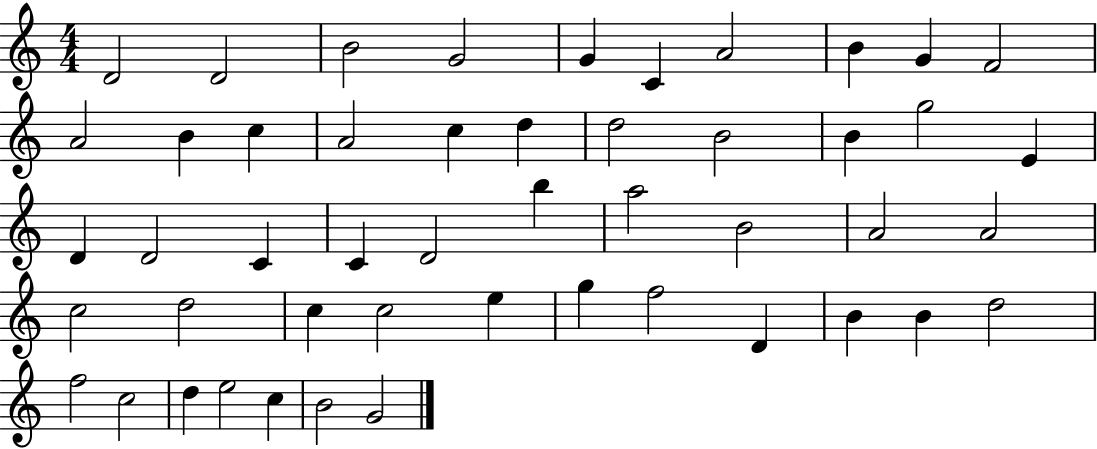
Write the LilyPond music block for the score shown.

{
  \clef treble
  \numericTimeSignature
  \time 4/4
  \key c \major
  d'2 d'2 | b'2 g'2 | g'4 c'4 a'2 | b'4 g'4 f'2 | \break a'2 b'4 c''4 | a'2 c''4 d''4 | d''2 b'2 | b'4 g''2 e'4 | \break d'4 d'2 c'4 | c'4 d'2 b''4 | a''2 b'2 | a'2 a'2 | \break c''2 d''2 | c''4 c''2 e''4 | g''4 f''2 d'4 | b'4 b'4 d''2 | \break f''2 c''2 | d''4 e''2 c''4 | b'2 g'2 | \bar "|."
}